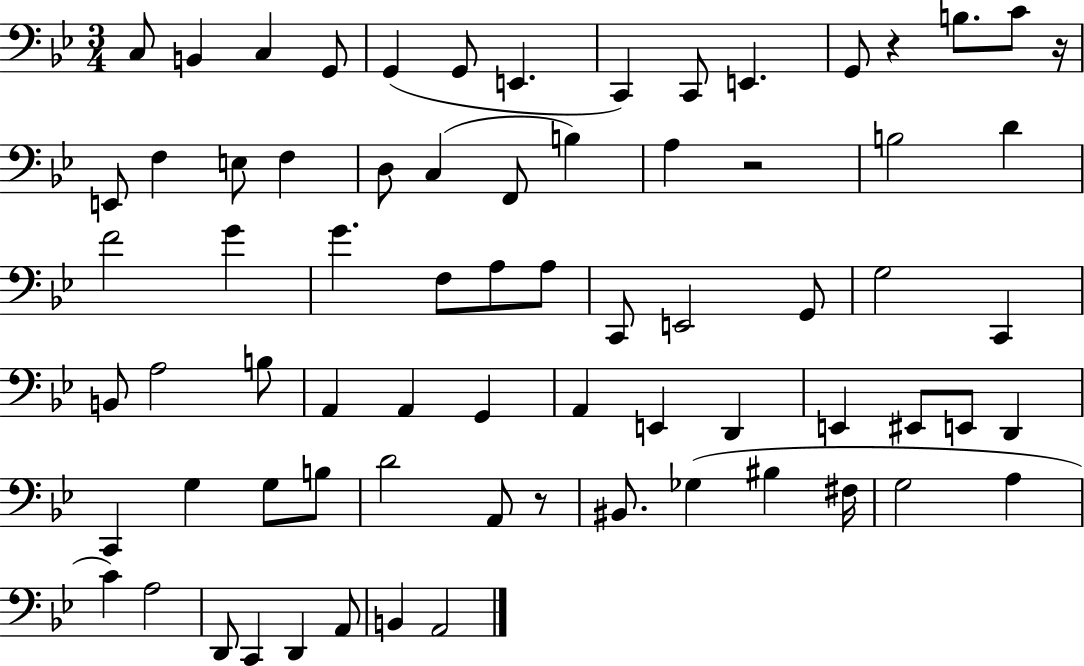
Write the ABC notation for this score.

X:1
T:
M:3/4
L:1/8
K:Bb clef=bass
C, =B,,2 C,2 G,, | (G,,2 G,, =E,,3 | C,,2) C,, =E,,3 | G,, z2 =B,3/2 C z/2 |
=E,, F,2 =E, F,2 | D, (C,2 F,, =B,2) | A,2 z4 | =B,4 D2 |
F4 G2 | G3 F, A, A, | C,, =E,,4 G,, | G,4 C,,2 |
=B,, A,4 =B, | A,,2 A,,2 G,,2 | A,,2 =E,,2 D,,2 | =E,,2 ^E,, =E,, D,,2 |
C,,2 G,2 G, =B, | D4 A,, z | ^B,,3/2 (_G,2 ^B,2 ^F,/2 | G,4 A,2 |
C2) A,4 | D,, C,,2 D,,2 A,, | =B,,2 A,,4 |]